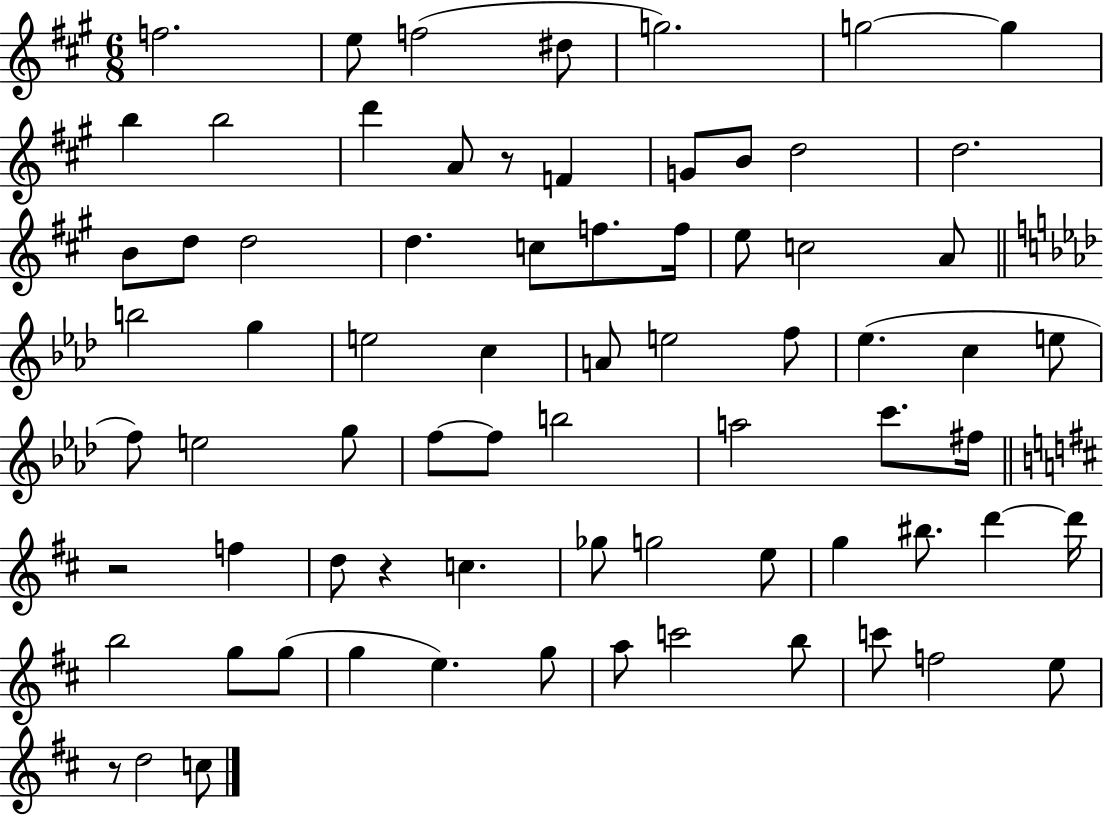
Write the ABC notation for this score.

X:1
T:
M:6/8
L:1/8
K:A
=f6 | e (=f4 ^d | =g6) | =g4- =g2 |
b2 b4 | d'2 A z =F2 | =G B d4 | d6 |
B d d4 | d3 =c =f3/2 =f/2 | e =c4 A ||
K:Fm
=b4 g2 | =e4 c2 | =A =e4 f | (e3 c2 =e |
f) =e4 g | f- f =b4 | =a4 c'3/2 ^f/2 ||
K:Bm
z4 =f2 | d z2 =c3 | _g =g4 e | g2 ^b3/2 d'2- d'/2 |
b4 g (g | g2 e3) g | a =c'4 b | =c' =f4 e |
z d4 =c |]